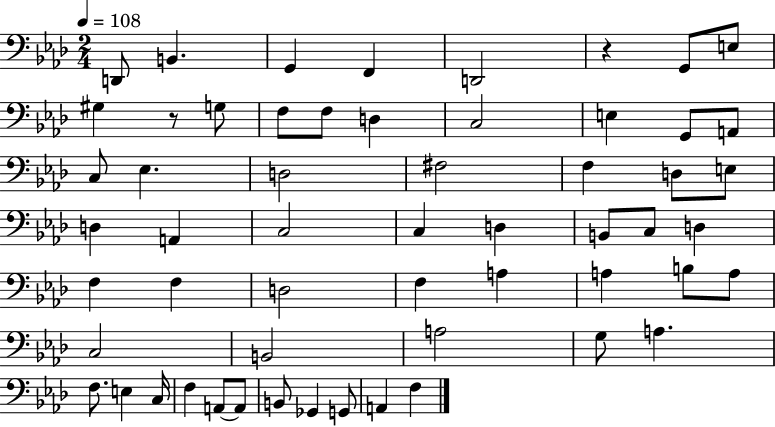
D2/e B2/q. G2/q F2/q D2/h R/q G2/e E3/e G#3/q R/e G3/e F3/e F3/e D3/q C3/h E3/q G2/e A2/e C3/e Eb3/q. D3/h F#3/h F3/q D3/e E3/e D3/q A2/q C3/h C3/q D3/q B2/e C3/e D3/q F3/q F3/q D3/h F3/q A3/q A3/q B3/e A3/e C3/h B2/h A3/h G3/e A3/q. F3/e. E3/q C3/s F3/q A2/e A2/e B2/e Gb2/q G2/e A2/q F3/q